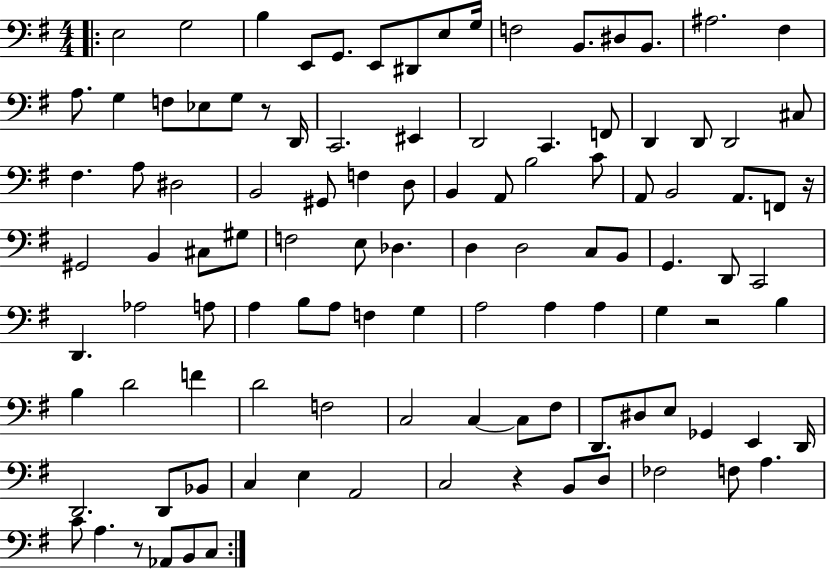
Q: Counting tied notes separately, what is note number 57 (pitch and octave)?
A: G2